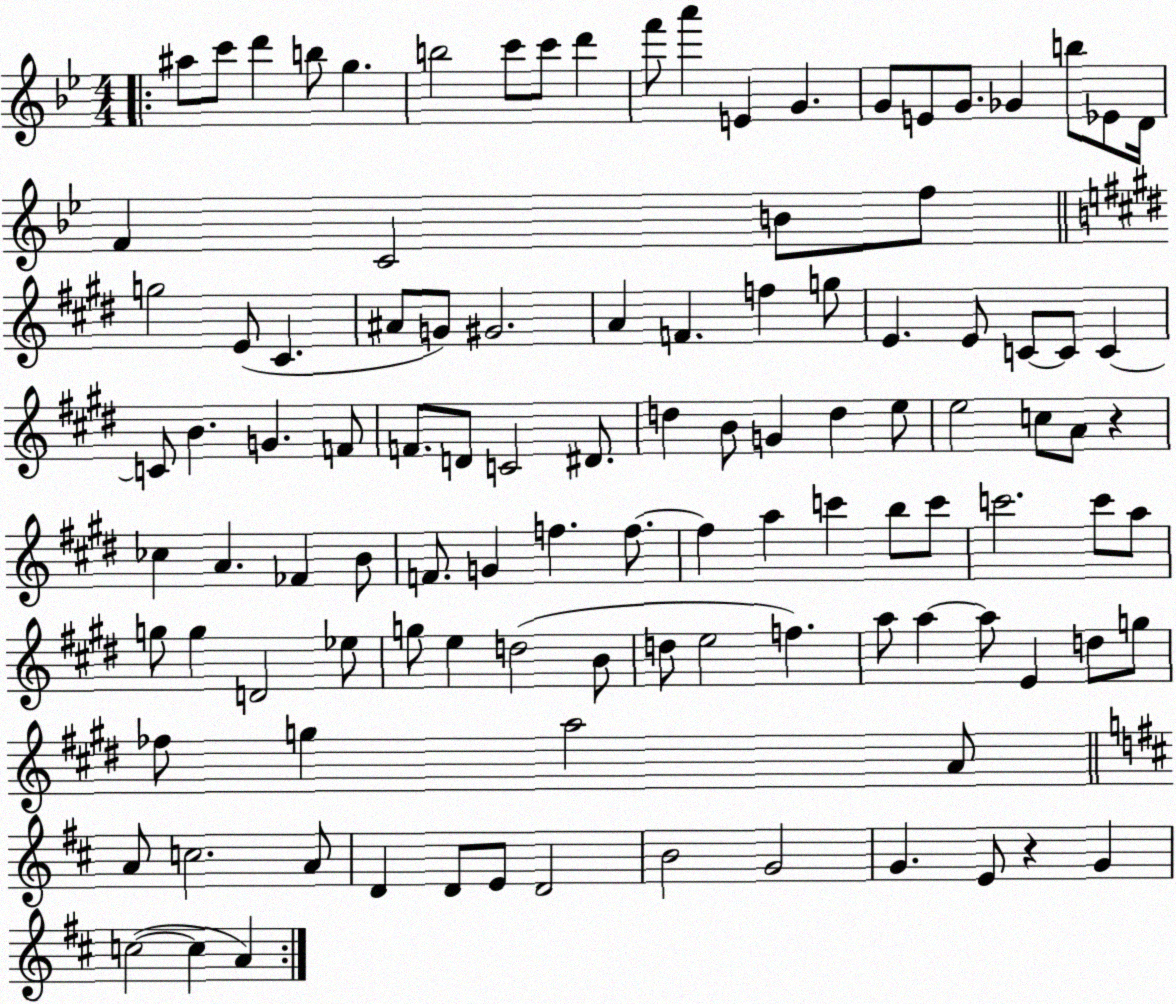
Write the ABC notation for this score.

X:1
T:
M:4/4
L:1/8
K:Bb
|: ^a c' d'2 =b g3 | =b4 c' c' d'2 | f' a'2 =E2 G3 | G =E G3/2 _G2 =b _E D/2 |
F2 C4 =B f ||
K:E
=g4 (E C3 | ^A =G) ^G6 | A2 =F3 =f2 =g | E3 E =C- =C =C2- |
=C B3 =G3 =F | =F3/2 =D =C4 ^D3/2 | =d2 B =G2 =d2 e | e4 =c A z2 |
_c2 A3 _F2 B | =F3/2 =G2 =f3 =f3/2- | =f2 a2 =c'2 b =c' | =c'6 =c' a |
=g =g2 =D4 _e | =g e2 (=d4 B | =d e4 =f3) | a a2- a E2 =d =g |
_f =g2 a4 A ||
K:D
A =c6 A | D2 D E D4 | B4 G4 | G3 E z2 G2 |
(=c4- =c2 A2) :|